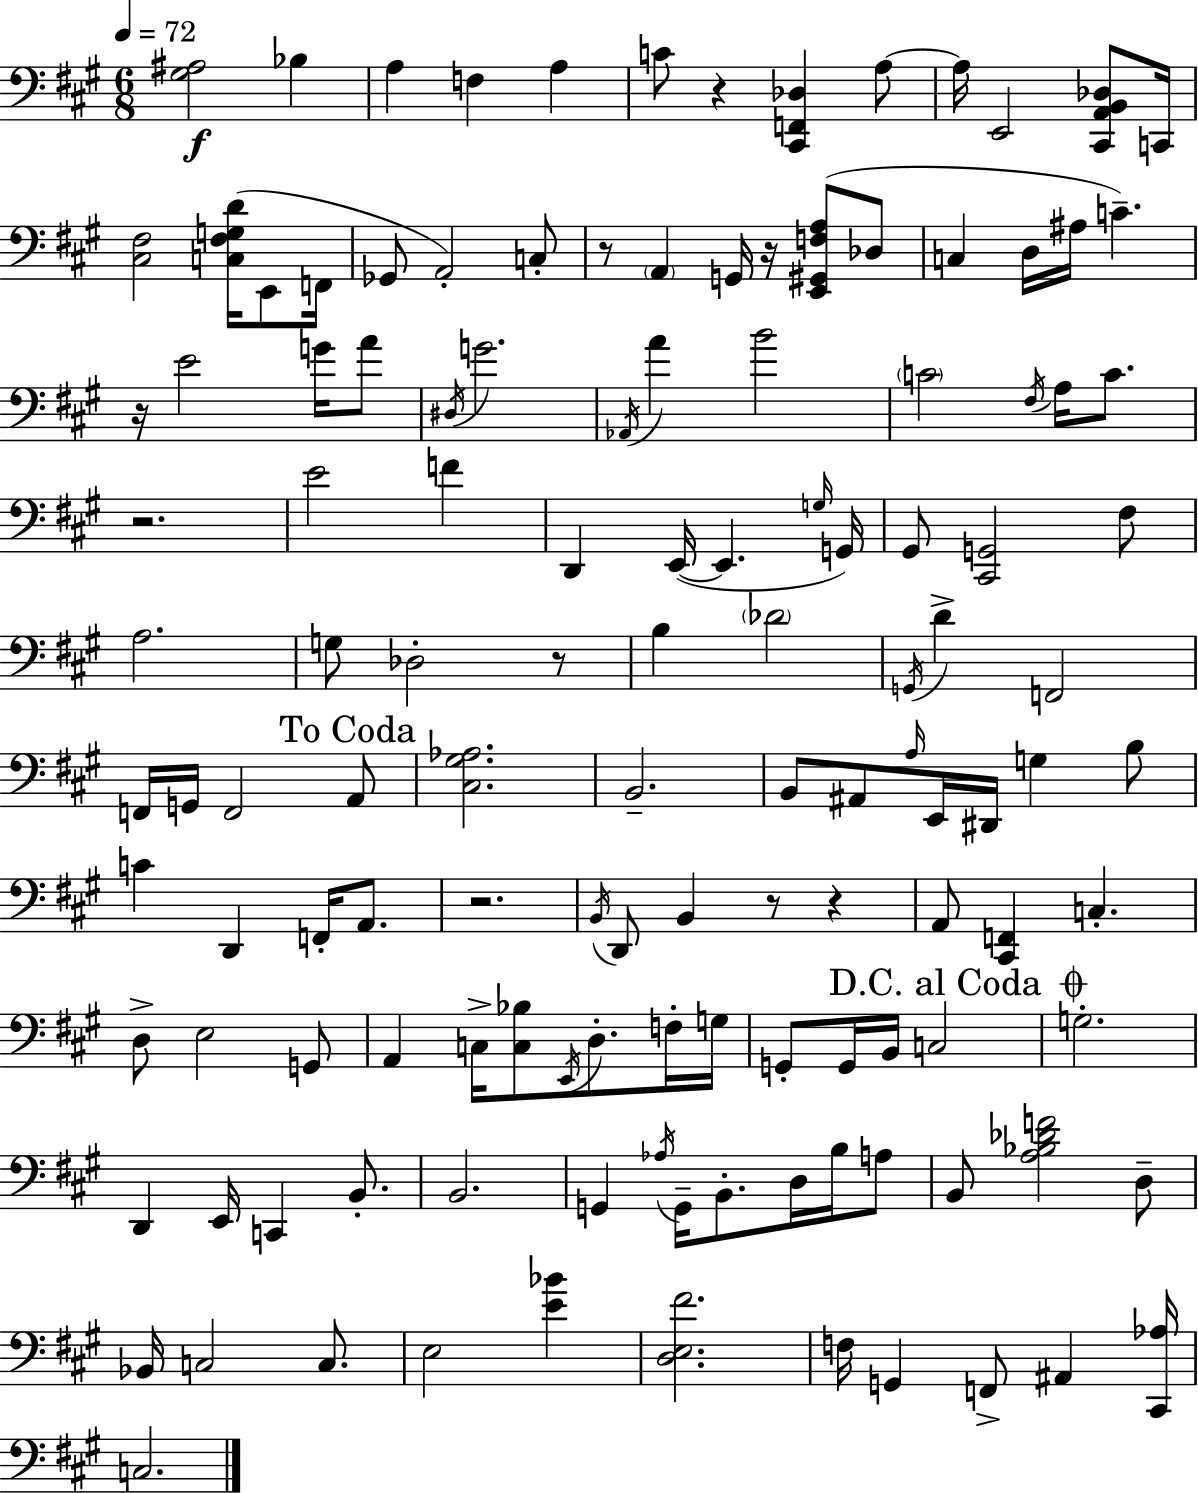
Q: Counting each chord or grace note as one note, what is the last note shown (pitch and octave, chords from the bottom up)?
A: C3